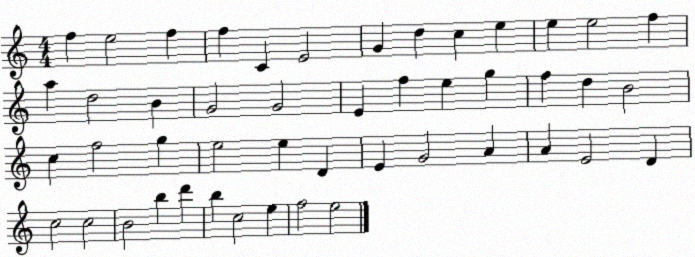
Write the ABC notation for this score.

X:1
T:
M:4/4
L:1/8
K:C
f2 e4 f2 | f2 C2 E4 | G2 d2 c2 e2 | e2 e4 f2 |
a2 d4 B2 | G4 G4 | E2 f2 e2 g2 | f2 d2 B4 |
c2 f4 g2 | e4 e2 D2 | E2 G4 A2 | A2 E4 D2 |
c4 c4 | B4 b2 d'2 | b2 c4 e2 | f4 e4 |]